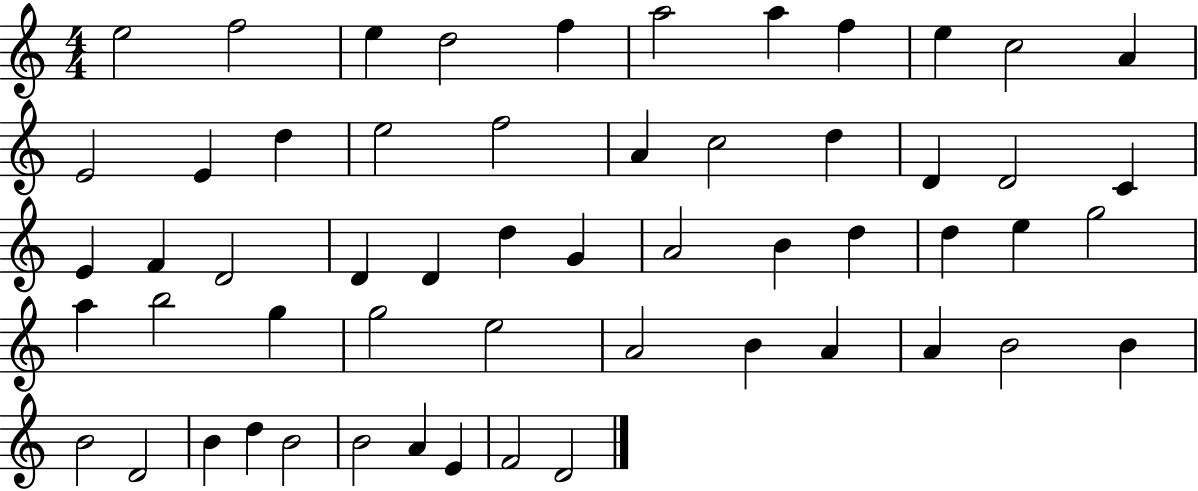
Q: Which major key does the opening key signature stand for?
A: C major